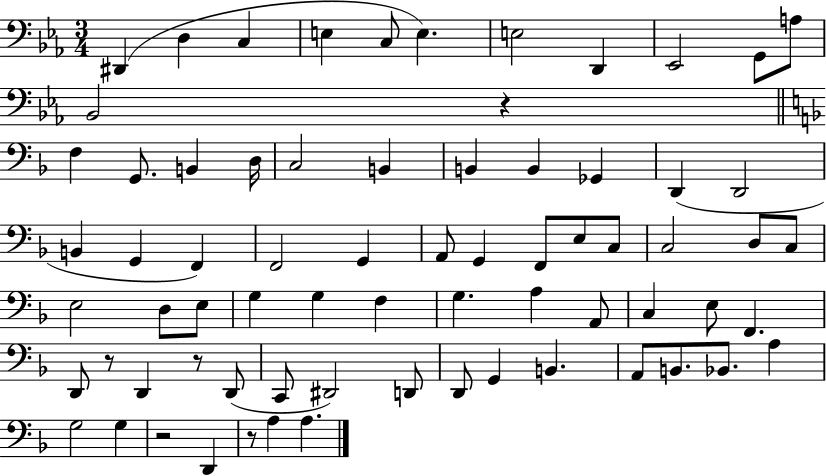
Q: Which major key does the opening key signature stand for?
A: Eb major